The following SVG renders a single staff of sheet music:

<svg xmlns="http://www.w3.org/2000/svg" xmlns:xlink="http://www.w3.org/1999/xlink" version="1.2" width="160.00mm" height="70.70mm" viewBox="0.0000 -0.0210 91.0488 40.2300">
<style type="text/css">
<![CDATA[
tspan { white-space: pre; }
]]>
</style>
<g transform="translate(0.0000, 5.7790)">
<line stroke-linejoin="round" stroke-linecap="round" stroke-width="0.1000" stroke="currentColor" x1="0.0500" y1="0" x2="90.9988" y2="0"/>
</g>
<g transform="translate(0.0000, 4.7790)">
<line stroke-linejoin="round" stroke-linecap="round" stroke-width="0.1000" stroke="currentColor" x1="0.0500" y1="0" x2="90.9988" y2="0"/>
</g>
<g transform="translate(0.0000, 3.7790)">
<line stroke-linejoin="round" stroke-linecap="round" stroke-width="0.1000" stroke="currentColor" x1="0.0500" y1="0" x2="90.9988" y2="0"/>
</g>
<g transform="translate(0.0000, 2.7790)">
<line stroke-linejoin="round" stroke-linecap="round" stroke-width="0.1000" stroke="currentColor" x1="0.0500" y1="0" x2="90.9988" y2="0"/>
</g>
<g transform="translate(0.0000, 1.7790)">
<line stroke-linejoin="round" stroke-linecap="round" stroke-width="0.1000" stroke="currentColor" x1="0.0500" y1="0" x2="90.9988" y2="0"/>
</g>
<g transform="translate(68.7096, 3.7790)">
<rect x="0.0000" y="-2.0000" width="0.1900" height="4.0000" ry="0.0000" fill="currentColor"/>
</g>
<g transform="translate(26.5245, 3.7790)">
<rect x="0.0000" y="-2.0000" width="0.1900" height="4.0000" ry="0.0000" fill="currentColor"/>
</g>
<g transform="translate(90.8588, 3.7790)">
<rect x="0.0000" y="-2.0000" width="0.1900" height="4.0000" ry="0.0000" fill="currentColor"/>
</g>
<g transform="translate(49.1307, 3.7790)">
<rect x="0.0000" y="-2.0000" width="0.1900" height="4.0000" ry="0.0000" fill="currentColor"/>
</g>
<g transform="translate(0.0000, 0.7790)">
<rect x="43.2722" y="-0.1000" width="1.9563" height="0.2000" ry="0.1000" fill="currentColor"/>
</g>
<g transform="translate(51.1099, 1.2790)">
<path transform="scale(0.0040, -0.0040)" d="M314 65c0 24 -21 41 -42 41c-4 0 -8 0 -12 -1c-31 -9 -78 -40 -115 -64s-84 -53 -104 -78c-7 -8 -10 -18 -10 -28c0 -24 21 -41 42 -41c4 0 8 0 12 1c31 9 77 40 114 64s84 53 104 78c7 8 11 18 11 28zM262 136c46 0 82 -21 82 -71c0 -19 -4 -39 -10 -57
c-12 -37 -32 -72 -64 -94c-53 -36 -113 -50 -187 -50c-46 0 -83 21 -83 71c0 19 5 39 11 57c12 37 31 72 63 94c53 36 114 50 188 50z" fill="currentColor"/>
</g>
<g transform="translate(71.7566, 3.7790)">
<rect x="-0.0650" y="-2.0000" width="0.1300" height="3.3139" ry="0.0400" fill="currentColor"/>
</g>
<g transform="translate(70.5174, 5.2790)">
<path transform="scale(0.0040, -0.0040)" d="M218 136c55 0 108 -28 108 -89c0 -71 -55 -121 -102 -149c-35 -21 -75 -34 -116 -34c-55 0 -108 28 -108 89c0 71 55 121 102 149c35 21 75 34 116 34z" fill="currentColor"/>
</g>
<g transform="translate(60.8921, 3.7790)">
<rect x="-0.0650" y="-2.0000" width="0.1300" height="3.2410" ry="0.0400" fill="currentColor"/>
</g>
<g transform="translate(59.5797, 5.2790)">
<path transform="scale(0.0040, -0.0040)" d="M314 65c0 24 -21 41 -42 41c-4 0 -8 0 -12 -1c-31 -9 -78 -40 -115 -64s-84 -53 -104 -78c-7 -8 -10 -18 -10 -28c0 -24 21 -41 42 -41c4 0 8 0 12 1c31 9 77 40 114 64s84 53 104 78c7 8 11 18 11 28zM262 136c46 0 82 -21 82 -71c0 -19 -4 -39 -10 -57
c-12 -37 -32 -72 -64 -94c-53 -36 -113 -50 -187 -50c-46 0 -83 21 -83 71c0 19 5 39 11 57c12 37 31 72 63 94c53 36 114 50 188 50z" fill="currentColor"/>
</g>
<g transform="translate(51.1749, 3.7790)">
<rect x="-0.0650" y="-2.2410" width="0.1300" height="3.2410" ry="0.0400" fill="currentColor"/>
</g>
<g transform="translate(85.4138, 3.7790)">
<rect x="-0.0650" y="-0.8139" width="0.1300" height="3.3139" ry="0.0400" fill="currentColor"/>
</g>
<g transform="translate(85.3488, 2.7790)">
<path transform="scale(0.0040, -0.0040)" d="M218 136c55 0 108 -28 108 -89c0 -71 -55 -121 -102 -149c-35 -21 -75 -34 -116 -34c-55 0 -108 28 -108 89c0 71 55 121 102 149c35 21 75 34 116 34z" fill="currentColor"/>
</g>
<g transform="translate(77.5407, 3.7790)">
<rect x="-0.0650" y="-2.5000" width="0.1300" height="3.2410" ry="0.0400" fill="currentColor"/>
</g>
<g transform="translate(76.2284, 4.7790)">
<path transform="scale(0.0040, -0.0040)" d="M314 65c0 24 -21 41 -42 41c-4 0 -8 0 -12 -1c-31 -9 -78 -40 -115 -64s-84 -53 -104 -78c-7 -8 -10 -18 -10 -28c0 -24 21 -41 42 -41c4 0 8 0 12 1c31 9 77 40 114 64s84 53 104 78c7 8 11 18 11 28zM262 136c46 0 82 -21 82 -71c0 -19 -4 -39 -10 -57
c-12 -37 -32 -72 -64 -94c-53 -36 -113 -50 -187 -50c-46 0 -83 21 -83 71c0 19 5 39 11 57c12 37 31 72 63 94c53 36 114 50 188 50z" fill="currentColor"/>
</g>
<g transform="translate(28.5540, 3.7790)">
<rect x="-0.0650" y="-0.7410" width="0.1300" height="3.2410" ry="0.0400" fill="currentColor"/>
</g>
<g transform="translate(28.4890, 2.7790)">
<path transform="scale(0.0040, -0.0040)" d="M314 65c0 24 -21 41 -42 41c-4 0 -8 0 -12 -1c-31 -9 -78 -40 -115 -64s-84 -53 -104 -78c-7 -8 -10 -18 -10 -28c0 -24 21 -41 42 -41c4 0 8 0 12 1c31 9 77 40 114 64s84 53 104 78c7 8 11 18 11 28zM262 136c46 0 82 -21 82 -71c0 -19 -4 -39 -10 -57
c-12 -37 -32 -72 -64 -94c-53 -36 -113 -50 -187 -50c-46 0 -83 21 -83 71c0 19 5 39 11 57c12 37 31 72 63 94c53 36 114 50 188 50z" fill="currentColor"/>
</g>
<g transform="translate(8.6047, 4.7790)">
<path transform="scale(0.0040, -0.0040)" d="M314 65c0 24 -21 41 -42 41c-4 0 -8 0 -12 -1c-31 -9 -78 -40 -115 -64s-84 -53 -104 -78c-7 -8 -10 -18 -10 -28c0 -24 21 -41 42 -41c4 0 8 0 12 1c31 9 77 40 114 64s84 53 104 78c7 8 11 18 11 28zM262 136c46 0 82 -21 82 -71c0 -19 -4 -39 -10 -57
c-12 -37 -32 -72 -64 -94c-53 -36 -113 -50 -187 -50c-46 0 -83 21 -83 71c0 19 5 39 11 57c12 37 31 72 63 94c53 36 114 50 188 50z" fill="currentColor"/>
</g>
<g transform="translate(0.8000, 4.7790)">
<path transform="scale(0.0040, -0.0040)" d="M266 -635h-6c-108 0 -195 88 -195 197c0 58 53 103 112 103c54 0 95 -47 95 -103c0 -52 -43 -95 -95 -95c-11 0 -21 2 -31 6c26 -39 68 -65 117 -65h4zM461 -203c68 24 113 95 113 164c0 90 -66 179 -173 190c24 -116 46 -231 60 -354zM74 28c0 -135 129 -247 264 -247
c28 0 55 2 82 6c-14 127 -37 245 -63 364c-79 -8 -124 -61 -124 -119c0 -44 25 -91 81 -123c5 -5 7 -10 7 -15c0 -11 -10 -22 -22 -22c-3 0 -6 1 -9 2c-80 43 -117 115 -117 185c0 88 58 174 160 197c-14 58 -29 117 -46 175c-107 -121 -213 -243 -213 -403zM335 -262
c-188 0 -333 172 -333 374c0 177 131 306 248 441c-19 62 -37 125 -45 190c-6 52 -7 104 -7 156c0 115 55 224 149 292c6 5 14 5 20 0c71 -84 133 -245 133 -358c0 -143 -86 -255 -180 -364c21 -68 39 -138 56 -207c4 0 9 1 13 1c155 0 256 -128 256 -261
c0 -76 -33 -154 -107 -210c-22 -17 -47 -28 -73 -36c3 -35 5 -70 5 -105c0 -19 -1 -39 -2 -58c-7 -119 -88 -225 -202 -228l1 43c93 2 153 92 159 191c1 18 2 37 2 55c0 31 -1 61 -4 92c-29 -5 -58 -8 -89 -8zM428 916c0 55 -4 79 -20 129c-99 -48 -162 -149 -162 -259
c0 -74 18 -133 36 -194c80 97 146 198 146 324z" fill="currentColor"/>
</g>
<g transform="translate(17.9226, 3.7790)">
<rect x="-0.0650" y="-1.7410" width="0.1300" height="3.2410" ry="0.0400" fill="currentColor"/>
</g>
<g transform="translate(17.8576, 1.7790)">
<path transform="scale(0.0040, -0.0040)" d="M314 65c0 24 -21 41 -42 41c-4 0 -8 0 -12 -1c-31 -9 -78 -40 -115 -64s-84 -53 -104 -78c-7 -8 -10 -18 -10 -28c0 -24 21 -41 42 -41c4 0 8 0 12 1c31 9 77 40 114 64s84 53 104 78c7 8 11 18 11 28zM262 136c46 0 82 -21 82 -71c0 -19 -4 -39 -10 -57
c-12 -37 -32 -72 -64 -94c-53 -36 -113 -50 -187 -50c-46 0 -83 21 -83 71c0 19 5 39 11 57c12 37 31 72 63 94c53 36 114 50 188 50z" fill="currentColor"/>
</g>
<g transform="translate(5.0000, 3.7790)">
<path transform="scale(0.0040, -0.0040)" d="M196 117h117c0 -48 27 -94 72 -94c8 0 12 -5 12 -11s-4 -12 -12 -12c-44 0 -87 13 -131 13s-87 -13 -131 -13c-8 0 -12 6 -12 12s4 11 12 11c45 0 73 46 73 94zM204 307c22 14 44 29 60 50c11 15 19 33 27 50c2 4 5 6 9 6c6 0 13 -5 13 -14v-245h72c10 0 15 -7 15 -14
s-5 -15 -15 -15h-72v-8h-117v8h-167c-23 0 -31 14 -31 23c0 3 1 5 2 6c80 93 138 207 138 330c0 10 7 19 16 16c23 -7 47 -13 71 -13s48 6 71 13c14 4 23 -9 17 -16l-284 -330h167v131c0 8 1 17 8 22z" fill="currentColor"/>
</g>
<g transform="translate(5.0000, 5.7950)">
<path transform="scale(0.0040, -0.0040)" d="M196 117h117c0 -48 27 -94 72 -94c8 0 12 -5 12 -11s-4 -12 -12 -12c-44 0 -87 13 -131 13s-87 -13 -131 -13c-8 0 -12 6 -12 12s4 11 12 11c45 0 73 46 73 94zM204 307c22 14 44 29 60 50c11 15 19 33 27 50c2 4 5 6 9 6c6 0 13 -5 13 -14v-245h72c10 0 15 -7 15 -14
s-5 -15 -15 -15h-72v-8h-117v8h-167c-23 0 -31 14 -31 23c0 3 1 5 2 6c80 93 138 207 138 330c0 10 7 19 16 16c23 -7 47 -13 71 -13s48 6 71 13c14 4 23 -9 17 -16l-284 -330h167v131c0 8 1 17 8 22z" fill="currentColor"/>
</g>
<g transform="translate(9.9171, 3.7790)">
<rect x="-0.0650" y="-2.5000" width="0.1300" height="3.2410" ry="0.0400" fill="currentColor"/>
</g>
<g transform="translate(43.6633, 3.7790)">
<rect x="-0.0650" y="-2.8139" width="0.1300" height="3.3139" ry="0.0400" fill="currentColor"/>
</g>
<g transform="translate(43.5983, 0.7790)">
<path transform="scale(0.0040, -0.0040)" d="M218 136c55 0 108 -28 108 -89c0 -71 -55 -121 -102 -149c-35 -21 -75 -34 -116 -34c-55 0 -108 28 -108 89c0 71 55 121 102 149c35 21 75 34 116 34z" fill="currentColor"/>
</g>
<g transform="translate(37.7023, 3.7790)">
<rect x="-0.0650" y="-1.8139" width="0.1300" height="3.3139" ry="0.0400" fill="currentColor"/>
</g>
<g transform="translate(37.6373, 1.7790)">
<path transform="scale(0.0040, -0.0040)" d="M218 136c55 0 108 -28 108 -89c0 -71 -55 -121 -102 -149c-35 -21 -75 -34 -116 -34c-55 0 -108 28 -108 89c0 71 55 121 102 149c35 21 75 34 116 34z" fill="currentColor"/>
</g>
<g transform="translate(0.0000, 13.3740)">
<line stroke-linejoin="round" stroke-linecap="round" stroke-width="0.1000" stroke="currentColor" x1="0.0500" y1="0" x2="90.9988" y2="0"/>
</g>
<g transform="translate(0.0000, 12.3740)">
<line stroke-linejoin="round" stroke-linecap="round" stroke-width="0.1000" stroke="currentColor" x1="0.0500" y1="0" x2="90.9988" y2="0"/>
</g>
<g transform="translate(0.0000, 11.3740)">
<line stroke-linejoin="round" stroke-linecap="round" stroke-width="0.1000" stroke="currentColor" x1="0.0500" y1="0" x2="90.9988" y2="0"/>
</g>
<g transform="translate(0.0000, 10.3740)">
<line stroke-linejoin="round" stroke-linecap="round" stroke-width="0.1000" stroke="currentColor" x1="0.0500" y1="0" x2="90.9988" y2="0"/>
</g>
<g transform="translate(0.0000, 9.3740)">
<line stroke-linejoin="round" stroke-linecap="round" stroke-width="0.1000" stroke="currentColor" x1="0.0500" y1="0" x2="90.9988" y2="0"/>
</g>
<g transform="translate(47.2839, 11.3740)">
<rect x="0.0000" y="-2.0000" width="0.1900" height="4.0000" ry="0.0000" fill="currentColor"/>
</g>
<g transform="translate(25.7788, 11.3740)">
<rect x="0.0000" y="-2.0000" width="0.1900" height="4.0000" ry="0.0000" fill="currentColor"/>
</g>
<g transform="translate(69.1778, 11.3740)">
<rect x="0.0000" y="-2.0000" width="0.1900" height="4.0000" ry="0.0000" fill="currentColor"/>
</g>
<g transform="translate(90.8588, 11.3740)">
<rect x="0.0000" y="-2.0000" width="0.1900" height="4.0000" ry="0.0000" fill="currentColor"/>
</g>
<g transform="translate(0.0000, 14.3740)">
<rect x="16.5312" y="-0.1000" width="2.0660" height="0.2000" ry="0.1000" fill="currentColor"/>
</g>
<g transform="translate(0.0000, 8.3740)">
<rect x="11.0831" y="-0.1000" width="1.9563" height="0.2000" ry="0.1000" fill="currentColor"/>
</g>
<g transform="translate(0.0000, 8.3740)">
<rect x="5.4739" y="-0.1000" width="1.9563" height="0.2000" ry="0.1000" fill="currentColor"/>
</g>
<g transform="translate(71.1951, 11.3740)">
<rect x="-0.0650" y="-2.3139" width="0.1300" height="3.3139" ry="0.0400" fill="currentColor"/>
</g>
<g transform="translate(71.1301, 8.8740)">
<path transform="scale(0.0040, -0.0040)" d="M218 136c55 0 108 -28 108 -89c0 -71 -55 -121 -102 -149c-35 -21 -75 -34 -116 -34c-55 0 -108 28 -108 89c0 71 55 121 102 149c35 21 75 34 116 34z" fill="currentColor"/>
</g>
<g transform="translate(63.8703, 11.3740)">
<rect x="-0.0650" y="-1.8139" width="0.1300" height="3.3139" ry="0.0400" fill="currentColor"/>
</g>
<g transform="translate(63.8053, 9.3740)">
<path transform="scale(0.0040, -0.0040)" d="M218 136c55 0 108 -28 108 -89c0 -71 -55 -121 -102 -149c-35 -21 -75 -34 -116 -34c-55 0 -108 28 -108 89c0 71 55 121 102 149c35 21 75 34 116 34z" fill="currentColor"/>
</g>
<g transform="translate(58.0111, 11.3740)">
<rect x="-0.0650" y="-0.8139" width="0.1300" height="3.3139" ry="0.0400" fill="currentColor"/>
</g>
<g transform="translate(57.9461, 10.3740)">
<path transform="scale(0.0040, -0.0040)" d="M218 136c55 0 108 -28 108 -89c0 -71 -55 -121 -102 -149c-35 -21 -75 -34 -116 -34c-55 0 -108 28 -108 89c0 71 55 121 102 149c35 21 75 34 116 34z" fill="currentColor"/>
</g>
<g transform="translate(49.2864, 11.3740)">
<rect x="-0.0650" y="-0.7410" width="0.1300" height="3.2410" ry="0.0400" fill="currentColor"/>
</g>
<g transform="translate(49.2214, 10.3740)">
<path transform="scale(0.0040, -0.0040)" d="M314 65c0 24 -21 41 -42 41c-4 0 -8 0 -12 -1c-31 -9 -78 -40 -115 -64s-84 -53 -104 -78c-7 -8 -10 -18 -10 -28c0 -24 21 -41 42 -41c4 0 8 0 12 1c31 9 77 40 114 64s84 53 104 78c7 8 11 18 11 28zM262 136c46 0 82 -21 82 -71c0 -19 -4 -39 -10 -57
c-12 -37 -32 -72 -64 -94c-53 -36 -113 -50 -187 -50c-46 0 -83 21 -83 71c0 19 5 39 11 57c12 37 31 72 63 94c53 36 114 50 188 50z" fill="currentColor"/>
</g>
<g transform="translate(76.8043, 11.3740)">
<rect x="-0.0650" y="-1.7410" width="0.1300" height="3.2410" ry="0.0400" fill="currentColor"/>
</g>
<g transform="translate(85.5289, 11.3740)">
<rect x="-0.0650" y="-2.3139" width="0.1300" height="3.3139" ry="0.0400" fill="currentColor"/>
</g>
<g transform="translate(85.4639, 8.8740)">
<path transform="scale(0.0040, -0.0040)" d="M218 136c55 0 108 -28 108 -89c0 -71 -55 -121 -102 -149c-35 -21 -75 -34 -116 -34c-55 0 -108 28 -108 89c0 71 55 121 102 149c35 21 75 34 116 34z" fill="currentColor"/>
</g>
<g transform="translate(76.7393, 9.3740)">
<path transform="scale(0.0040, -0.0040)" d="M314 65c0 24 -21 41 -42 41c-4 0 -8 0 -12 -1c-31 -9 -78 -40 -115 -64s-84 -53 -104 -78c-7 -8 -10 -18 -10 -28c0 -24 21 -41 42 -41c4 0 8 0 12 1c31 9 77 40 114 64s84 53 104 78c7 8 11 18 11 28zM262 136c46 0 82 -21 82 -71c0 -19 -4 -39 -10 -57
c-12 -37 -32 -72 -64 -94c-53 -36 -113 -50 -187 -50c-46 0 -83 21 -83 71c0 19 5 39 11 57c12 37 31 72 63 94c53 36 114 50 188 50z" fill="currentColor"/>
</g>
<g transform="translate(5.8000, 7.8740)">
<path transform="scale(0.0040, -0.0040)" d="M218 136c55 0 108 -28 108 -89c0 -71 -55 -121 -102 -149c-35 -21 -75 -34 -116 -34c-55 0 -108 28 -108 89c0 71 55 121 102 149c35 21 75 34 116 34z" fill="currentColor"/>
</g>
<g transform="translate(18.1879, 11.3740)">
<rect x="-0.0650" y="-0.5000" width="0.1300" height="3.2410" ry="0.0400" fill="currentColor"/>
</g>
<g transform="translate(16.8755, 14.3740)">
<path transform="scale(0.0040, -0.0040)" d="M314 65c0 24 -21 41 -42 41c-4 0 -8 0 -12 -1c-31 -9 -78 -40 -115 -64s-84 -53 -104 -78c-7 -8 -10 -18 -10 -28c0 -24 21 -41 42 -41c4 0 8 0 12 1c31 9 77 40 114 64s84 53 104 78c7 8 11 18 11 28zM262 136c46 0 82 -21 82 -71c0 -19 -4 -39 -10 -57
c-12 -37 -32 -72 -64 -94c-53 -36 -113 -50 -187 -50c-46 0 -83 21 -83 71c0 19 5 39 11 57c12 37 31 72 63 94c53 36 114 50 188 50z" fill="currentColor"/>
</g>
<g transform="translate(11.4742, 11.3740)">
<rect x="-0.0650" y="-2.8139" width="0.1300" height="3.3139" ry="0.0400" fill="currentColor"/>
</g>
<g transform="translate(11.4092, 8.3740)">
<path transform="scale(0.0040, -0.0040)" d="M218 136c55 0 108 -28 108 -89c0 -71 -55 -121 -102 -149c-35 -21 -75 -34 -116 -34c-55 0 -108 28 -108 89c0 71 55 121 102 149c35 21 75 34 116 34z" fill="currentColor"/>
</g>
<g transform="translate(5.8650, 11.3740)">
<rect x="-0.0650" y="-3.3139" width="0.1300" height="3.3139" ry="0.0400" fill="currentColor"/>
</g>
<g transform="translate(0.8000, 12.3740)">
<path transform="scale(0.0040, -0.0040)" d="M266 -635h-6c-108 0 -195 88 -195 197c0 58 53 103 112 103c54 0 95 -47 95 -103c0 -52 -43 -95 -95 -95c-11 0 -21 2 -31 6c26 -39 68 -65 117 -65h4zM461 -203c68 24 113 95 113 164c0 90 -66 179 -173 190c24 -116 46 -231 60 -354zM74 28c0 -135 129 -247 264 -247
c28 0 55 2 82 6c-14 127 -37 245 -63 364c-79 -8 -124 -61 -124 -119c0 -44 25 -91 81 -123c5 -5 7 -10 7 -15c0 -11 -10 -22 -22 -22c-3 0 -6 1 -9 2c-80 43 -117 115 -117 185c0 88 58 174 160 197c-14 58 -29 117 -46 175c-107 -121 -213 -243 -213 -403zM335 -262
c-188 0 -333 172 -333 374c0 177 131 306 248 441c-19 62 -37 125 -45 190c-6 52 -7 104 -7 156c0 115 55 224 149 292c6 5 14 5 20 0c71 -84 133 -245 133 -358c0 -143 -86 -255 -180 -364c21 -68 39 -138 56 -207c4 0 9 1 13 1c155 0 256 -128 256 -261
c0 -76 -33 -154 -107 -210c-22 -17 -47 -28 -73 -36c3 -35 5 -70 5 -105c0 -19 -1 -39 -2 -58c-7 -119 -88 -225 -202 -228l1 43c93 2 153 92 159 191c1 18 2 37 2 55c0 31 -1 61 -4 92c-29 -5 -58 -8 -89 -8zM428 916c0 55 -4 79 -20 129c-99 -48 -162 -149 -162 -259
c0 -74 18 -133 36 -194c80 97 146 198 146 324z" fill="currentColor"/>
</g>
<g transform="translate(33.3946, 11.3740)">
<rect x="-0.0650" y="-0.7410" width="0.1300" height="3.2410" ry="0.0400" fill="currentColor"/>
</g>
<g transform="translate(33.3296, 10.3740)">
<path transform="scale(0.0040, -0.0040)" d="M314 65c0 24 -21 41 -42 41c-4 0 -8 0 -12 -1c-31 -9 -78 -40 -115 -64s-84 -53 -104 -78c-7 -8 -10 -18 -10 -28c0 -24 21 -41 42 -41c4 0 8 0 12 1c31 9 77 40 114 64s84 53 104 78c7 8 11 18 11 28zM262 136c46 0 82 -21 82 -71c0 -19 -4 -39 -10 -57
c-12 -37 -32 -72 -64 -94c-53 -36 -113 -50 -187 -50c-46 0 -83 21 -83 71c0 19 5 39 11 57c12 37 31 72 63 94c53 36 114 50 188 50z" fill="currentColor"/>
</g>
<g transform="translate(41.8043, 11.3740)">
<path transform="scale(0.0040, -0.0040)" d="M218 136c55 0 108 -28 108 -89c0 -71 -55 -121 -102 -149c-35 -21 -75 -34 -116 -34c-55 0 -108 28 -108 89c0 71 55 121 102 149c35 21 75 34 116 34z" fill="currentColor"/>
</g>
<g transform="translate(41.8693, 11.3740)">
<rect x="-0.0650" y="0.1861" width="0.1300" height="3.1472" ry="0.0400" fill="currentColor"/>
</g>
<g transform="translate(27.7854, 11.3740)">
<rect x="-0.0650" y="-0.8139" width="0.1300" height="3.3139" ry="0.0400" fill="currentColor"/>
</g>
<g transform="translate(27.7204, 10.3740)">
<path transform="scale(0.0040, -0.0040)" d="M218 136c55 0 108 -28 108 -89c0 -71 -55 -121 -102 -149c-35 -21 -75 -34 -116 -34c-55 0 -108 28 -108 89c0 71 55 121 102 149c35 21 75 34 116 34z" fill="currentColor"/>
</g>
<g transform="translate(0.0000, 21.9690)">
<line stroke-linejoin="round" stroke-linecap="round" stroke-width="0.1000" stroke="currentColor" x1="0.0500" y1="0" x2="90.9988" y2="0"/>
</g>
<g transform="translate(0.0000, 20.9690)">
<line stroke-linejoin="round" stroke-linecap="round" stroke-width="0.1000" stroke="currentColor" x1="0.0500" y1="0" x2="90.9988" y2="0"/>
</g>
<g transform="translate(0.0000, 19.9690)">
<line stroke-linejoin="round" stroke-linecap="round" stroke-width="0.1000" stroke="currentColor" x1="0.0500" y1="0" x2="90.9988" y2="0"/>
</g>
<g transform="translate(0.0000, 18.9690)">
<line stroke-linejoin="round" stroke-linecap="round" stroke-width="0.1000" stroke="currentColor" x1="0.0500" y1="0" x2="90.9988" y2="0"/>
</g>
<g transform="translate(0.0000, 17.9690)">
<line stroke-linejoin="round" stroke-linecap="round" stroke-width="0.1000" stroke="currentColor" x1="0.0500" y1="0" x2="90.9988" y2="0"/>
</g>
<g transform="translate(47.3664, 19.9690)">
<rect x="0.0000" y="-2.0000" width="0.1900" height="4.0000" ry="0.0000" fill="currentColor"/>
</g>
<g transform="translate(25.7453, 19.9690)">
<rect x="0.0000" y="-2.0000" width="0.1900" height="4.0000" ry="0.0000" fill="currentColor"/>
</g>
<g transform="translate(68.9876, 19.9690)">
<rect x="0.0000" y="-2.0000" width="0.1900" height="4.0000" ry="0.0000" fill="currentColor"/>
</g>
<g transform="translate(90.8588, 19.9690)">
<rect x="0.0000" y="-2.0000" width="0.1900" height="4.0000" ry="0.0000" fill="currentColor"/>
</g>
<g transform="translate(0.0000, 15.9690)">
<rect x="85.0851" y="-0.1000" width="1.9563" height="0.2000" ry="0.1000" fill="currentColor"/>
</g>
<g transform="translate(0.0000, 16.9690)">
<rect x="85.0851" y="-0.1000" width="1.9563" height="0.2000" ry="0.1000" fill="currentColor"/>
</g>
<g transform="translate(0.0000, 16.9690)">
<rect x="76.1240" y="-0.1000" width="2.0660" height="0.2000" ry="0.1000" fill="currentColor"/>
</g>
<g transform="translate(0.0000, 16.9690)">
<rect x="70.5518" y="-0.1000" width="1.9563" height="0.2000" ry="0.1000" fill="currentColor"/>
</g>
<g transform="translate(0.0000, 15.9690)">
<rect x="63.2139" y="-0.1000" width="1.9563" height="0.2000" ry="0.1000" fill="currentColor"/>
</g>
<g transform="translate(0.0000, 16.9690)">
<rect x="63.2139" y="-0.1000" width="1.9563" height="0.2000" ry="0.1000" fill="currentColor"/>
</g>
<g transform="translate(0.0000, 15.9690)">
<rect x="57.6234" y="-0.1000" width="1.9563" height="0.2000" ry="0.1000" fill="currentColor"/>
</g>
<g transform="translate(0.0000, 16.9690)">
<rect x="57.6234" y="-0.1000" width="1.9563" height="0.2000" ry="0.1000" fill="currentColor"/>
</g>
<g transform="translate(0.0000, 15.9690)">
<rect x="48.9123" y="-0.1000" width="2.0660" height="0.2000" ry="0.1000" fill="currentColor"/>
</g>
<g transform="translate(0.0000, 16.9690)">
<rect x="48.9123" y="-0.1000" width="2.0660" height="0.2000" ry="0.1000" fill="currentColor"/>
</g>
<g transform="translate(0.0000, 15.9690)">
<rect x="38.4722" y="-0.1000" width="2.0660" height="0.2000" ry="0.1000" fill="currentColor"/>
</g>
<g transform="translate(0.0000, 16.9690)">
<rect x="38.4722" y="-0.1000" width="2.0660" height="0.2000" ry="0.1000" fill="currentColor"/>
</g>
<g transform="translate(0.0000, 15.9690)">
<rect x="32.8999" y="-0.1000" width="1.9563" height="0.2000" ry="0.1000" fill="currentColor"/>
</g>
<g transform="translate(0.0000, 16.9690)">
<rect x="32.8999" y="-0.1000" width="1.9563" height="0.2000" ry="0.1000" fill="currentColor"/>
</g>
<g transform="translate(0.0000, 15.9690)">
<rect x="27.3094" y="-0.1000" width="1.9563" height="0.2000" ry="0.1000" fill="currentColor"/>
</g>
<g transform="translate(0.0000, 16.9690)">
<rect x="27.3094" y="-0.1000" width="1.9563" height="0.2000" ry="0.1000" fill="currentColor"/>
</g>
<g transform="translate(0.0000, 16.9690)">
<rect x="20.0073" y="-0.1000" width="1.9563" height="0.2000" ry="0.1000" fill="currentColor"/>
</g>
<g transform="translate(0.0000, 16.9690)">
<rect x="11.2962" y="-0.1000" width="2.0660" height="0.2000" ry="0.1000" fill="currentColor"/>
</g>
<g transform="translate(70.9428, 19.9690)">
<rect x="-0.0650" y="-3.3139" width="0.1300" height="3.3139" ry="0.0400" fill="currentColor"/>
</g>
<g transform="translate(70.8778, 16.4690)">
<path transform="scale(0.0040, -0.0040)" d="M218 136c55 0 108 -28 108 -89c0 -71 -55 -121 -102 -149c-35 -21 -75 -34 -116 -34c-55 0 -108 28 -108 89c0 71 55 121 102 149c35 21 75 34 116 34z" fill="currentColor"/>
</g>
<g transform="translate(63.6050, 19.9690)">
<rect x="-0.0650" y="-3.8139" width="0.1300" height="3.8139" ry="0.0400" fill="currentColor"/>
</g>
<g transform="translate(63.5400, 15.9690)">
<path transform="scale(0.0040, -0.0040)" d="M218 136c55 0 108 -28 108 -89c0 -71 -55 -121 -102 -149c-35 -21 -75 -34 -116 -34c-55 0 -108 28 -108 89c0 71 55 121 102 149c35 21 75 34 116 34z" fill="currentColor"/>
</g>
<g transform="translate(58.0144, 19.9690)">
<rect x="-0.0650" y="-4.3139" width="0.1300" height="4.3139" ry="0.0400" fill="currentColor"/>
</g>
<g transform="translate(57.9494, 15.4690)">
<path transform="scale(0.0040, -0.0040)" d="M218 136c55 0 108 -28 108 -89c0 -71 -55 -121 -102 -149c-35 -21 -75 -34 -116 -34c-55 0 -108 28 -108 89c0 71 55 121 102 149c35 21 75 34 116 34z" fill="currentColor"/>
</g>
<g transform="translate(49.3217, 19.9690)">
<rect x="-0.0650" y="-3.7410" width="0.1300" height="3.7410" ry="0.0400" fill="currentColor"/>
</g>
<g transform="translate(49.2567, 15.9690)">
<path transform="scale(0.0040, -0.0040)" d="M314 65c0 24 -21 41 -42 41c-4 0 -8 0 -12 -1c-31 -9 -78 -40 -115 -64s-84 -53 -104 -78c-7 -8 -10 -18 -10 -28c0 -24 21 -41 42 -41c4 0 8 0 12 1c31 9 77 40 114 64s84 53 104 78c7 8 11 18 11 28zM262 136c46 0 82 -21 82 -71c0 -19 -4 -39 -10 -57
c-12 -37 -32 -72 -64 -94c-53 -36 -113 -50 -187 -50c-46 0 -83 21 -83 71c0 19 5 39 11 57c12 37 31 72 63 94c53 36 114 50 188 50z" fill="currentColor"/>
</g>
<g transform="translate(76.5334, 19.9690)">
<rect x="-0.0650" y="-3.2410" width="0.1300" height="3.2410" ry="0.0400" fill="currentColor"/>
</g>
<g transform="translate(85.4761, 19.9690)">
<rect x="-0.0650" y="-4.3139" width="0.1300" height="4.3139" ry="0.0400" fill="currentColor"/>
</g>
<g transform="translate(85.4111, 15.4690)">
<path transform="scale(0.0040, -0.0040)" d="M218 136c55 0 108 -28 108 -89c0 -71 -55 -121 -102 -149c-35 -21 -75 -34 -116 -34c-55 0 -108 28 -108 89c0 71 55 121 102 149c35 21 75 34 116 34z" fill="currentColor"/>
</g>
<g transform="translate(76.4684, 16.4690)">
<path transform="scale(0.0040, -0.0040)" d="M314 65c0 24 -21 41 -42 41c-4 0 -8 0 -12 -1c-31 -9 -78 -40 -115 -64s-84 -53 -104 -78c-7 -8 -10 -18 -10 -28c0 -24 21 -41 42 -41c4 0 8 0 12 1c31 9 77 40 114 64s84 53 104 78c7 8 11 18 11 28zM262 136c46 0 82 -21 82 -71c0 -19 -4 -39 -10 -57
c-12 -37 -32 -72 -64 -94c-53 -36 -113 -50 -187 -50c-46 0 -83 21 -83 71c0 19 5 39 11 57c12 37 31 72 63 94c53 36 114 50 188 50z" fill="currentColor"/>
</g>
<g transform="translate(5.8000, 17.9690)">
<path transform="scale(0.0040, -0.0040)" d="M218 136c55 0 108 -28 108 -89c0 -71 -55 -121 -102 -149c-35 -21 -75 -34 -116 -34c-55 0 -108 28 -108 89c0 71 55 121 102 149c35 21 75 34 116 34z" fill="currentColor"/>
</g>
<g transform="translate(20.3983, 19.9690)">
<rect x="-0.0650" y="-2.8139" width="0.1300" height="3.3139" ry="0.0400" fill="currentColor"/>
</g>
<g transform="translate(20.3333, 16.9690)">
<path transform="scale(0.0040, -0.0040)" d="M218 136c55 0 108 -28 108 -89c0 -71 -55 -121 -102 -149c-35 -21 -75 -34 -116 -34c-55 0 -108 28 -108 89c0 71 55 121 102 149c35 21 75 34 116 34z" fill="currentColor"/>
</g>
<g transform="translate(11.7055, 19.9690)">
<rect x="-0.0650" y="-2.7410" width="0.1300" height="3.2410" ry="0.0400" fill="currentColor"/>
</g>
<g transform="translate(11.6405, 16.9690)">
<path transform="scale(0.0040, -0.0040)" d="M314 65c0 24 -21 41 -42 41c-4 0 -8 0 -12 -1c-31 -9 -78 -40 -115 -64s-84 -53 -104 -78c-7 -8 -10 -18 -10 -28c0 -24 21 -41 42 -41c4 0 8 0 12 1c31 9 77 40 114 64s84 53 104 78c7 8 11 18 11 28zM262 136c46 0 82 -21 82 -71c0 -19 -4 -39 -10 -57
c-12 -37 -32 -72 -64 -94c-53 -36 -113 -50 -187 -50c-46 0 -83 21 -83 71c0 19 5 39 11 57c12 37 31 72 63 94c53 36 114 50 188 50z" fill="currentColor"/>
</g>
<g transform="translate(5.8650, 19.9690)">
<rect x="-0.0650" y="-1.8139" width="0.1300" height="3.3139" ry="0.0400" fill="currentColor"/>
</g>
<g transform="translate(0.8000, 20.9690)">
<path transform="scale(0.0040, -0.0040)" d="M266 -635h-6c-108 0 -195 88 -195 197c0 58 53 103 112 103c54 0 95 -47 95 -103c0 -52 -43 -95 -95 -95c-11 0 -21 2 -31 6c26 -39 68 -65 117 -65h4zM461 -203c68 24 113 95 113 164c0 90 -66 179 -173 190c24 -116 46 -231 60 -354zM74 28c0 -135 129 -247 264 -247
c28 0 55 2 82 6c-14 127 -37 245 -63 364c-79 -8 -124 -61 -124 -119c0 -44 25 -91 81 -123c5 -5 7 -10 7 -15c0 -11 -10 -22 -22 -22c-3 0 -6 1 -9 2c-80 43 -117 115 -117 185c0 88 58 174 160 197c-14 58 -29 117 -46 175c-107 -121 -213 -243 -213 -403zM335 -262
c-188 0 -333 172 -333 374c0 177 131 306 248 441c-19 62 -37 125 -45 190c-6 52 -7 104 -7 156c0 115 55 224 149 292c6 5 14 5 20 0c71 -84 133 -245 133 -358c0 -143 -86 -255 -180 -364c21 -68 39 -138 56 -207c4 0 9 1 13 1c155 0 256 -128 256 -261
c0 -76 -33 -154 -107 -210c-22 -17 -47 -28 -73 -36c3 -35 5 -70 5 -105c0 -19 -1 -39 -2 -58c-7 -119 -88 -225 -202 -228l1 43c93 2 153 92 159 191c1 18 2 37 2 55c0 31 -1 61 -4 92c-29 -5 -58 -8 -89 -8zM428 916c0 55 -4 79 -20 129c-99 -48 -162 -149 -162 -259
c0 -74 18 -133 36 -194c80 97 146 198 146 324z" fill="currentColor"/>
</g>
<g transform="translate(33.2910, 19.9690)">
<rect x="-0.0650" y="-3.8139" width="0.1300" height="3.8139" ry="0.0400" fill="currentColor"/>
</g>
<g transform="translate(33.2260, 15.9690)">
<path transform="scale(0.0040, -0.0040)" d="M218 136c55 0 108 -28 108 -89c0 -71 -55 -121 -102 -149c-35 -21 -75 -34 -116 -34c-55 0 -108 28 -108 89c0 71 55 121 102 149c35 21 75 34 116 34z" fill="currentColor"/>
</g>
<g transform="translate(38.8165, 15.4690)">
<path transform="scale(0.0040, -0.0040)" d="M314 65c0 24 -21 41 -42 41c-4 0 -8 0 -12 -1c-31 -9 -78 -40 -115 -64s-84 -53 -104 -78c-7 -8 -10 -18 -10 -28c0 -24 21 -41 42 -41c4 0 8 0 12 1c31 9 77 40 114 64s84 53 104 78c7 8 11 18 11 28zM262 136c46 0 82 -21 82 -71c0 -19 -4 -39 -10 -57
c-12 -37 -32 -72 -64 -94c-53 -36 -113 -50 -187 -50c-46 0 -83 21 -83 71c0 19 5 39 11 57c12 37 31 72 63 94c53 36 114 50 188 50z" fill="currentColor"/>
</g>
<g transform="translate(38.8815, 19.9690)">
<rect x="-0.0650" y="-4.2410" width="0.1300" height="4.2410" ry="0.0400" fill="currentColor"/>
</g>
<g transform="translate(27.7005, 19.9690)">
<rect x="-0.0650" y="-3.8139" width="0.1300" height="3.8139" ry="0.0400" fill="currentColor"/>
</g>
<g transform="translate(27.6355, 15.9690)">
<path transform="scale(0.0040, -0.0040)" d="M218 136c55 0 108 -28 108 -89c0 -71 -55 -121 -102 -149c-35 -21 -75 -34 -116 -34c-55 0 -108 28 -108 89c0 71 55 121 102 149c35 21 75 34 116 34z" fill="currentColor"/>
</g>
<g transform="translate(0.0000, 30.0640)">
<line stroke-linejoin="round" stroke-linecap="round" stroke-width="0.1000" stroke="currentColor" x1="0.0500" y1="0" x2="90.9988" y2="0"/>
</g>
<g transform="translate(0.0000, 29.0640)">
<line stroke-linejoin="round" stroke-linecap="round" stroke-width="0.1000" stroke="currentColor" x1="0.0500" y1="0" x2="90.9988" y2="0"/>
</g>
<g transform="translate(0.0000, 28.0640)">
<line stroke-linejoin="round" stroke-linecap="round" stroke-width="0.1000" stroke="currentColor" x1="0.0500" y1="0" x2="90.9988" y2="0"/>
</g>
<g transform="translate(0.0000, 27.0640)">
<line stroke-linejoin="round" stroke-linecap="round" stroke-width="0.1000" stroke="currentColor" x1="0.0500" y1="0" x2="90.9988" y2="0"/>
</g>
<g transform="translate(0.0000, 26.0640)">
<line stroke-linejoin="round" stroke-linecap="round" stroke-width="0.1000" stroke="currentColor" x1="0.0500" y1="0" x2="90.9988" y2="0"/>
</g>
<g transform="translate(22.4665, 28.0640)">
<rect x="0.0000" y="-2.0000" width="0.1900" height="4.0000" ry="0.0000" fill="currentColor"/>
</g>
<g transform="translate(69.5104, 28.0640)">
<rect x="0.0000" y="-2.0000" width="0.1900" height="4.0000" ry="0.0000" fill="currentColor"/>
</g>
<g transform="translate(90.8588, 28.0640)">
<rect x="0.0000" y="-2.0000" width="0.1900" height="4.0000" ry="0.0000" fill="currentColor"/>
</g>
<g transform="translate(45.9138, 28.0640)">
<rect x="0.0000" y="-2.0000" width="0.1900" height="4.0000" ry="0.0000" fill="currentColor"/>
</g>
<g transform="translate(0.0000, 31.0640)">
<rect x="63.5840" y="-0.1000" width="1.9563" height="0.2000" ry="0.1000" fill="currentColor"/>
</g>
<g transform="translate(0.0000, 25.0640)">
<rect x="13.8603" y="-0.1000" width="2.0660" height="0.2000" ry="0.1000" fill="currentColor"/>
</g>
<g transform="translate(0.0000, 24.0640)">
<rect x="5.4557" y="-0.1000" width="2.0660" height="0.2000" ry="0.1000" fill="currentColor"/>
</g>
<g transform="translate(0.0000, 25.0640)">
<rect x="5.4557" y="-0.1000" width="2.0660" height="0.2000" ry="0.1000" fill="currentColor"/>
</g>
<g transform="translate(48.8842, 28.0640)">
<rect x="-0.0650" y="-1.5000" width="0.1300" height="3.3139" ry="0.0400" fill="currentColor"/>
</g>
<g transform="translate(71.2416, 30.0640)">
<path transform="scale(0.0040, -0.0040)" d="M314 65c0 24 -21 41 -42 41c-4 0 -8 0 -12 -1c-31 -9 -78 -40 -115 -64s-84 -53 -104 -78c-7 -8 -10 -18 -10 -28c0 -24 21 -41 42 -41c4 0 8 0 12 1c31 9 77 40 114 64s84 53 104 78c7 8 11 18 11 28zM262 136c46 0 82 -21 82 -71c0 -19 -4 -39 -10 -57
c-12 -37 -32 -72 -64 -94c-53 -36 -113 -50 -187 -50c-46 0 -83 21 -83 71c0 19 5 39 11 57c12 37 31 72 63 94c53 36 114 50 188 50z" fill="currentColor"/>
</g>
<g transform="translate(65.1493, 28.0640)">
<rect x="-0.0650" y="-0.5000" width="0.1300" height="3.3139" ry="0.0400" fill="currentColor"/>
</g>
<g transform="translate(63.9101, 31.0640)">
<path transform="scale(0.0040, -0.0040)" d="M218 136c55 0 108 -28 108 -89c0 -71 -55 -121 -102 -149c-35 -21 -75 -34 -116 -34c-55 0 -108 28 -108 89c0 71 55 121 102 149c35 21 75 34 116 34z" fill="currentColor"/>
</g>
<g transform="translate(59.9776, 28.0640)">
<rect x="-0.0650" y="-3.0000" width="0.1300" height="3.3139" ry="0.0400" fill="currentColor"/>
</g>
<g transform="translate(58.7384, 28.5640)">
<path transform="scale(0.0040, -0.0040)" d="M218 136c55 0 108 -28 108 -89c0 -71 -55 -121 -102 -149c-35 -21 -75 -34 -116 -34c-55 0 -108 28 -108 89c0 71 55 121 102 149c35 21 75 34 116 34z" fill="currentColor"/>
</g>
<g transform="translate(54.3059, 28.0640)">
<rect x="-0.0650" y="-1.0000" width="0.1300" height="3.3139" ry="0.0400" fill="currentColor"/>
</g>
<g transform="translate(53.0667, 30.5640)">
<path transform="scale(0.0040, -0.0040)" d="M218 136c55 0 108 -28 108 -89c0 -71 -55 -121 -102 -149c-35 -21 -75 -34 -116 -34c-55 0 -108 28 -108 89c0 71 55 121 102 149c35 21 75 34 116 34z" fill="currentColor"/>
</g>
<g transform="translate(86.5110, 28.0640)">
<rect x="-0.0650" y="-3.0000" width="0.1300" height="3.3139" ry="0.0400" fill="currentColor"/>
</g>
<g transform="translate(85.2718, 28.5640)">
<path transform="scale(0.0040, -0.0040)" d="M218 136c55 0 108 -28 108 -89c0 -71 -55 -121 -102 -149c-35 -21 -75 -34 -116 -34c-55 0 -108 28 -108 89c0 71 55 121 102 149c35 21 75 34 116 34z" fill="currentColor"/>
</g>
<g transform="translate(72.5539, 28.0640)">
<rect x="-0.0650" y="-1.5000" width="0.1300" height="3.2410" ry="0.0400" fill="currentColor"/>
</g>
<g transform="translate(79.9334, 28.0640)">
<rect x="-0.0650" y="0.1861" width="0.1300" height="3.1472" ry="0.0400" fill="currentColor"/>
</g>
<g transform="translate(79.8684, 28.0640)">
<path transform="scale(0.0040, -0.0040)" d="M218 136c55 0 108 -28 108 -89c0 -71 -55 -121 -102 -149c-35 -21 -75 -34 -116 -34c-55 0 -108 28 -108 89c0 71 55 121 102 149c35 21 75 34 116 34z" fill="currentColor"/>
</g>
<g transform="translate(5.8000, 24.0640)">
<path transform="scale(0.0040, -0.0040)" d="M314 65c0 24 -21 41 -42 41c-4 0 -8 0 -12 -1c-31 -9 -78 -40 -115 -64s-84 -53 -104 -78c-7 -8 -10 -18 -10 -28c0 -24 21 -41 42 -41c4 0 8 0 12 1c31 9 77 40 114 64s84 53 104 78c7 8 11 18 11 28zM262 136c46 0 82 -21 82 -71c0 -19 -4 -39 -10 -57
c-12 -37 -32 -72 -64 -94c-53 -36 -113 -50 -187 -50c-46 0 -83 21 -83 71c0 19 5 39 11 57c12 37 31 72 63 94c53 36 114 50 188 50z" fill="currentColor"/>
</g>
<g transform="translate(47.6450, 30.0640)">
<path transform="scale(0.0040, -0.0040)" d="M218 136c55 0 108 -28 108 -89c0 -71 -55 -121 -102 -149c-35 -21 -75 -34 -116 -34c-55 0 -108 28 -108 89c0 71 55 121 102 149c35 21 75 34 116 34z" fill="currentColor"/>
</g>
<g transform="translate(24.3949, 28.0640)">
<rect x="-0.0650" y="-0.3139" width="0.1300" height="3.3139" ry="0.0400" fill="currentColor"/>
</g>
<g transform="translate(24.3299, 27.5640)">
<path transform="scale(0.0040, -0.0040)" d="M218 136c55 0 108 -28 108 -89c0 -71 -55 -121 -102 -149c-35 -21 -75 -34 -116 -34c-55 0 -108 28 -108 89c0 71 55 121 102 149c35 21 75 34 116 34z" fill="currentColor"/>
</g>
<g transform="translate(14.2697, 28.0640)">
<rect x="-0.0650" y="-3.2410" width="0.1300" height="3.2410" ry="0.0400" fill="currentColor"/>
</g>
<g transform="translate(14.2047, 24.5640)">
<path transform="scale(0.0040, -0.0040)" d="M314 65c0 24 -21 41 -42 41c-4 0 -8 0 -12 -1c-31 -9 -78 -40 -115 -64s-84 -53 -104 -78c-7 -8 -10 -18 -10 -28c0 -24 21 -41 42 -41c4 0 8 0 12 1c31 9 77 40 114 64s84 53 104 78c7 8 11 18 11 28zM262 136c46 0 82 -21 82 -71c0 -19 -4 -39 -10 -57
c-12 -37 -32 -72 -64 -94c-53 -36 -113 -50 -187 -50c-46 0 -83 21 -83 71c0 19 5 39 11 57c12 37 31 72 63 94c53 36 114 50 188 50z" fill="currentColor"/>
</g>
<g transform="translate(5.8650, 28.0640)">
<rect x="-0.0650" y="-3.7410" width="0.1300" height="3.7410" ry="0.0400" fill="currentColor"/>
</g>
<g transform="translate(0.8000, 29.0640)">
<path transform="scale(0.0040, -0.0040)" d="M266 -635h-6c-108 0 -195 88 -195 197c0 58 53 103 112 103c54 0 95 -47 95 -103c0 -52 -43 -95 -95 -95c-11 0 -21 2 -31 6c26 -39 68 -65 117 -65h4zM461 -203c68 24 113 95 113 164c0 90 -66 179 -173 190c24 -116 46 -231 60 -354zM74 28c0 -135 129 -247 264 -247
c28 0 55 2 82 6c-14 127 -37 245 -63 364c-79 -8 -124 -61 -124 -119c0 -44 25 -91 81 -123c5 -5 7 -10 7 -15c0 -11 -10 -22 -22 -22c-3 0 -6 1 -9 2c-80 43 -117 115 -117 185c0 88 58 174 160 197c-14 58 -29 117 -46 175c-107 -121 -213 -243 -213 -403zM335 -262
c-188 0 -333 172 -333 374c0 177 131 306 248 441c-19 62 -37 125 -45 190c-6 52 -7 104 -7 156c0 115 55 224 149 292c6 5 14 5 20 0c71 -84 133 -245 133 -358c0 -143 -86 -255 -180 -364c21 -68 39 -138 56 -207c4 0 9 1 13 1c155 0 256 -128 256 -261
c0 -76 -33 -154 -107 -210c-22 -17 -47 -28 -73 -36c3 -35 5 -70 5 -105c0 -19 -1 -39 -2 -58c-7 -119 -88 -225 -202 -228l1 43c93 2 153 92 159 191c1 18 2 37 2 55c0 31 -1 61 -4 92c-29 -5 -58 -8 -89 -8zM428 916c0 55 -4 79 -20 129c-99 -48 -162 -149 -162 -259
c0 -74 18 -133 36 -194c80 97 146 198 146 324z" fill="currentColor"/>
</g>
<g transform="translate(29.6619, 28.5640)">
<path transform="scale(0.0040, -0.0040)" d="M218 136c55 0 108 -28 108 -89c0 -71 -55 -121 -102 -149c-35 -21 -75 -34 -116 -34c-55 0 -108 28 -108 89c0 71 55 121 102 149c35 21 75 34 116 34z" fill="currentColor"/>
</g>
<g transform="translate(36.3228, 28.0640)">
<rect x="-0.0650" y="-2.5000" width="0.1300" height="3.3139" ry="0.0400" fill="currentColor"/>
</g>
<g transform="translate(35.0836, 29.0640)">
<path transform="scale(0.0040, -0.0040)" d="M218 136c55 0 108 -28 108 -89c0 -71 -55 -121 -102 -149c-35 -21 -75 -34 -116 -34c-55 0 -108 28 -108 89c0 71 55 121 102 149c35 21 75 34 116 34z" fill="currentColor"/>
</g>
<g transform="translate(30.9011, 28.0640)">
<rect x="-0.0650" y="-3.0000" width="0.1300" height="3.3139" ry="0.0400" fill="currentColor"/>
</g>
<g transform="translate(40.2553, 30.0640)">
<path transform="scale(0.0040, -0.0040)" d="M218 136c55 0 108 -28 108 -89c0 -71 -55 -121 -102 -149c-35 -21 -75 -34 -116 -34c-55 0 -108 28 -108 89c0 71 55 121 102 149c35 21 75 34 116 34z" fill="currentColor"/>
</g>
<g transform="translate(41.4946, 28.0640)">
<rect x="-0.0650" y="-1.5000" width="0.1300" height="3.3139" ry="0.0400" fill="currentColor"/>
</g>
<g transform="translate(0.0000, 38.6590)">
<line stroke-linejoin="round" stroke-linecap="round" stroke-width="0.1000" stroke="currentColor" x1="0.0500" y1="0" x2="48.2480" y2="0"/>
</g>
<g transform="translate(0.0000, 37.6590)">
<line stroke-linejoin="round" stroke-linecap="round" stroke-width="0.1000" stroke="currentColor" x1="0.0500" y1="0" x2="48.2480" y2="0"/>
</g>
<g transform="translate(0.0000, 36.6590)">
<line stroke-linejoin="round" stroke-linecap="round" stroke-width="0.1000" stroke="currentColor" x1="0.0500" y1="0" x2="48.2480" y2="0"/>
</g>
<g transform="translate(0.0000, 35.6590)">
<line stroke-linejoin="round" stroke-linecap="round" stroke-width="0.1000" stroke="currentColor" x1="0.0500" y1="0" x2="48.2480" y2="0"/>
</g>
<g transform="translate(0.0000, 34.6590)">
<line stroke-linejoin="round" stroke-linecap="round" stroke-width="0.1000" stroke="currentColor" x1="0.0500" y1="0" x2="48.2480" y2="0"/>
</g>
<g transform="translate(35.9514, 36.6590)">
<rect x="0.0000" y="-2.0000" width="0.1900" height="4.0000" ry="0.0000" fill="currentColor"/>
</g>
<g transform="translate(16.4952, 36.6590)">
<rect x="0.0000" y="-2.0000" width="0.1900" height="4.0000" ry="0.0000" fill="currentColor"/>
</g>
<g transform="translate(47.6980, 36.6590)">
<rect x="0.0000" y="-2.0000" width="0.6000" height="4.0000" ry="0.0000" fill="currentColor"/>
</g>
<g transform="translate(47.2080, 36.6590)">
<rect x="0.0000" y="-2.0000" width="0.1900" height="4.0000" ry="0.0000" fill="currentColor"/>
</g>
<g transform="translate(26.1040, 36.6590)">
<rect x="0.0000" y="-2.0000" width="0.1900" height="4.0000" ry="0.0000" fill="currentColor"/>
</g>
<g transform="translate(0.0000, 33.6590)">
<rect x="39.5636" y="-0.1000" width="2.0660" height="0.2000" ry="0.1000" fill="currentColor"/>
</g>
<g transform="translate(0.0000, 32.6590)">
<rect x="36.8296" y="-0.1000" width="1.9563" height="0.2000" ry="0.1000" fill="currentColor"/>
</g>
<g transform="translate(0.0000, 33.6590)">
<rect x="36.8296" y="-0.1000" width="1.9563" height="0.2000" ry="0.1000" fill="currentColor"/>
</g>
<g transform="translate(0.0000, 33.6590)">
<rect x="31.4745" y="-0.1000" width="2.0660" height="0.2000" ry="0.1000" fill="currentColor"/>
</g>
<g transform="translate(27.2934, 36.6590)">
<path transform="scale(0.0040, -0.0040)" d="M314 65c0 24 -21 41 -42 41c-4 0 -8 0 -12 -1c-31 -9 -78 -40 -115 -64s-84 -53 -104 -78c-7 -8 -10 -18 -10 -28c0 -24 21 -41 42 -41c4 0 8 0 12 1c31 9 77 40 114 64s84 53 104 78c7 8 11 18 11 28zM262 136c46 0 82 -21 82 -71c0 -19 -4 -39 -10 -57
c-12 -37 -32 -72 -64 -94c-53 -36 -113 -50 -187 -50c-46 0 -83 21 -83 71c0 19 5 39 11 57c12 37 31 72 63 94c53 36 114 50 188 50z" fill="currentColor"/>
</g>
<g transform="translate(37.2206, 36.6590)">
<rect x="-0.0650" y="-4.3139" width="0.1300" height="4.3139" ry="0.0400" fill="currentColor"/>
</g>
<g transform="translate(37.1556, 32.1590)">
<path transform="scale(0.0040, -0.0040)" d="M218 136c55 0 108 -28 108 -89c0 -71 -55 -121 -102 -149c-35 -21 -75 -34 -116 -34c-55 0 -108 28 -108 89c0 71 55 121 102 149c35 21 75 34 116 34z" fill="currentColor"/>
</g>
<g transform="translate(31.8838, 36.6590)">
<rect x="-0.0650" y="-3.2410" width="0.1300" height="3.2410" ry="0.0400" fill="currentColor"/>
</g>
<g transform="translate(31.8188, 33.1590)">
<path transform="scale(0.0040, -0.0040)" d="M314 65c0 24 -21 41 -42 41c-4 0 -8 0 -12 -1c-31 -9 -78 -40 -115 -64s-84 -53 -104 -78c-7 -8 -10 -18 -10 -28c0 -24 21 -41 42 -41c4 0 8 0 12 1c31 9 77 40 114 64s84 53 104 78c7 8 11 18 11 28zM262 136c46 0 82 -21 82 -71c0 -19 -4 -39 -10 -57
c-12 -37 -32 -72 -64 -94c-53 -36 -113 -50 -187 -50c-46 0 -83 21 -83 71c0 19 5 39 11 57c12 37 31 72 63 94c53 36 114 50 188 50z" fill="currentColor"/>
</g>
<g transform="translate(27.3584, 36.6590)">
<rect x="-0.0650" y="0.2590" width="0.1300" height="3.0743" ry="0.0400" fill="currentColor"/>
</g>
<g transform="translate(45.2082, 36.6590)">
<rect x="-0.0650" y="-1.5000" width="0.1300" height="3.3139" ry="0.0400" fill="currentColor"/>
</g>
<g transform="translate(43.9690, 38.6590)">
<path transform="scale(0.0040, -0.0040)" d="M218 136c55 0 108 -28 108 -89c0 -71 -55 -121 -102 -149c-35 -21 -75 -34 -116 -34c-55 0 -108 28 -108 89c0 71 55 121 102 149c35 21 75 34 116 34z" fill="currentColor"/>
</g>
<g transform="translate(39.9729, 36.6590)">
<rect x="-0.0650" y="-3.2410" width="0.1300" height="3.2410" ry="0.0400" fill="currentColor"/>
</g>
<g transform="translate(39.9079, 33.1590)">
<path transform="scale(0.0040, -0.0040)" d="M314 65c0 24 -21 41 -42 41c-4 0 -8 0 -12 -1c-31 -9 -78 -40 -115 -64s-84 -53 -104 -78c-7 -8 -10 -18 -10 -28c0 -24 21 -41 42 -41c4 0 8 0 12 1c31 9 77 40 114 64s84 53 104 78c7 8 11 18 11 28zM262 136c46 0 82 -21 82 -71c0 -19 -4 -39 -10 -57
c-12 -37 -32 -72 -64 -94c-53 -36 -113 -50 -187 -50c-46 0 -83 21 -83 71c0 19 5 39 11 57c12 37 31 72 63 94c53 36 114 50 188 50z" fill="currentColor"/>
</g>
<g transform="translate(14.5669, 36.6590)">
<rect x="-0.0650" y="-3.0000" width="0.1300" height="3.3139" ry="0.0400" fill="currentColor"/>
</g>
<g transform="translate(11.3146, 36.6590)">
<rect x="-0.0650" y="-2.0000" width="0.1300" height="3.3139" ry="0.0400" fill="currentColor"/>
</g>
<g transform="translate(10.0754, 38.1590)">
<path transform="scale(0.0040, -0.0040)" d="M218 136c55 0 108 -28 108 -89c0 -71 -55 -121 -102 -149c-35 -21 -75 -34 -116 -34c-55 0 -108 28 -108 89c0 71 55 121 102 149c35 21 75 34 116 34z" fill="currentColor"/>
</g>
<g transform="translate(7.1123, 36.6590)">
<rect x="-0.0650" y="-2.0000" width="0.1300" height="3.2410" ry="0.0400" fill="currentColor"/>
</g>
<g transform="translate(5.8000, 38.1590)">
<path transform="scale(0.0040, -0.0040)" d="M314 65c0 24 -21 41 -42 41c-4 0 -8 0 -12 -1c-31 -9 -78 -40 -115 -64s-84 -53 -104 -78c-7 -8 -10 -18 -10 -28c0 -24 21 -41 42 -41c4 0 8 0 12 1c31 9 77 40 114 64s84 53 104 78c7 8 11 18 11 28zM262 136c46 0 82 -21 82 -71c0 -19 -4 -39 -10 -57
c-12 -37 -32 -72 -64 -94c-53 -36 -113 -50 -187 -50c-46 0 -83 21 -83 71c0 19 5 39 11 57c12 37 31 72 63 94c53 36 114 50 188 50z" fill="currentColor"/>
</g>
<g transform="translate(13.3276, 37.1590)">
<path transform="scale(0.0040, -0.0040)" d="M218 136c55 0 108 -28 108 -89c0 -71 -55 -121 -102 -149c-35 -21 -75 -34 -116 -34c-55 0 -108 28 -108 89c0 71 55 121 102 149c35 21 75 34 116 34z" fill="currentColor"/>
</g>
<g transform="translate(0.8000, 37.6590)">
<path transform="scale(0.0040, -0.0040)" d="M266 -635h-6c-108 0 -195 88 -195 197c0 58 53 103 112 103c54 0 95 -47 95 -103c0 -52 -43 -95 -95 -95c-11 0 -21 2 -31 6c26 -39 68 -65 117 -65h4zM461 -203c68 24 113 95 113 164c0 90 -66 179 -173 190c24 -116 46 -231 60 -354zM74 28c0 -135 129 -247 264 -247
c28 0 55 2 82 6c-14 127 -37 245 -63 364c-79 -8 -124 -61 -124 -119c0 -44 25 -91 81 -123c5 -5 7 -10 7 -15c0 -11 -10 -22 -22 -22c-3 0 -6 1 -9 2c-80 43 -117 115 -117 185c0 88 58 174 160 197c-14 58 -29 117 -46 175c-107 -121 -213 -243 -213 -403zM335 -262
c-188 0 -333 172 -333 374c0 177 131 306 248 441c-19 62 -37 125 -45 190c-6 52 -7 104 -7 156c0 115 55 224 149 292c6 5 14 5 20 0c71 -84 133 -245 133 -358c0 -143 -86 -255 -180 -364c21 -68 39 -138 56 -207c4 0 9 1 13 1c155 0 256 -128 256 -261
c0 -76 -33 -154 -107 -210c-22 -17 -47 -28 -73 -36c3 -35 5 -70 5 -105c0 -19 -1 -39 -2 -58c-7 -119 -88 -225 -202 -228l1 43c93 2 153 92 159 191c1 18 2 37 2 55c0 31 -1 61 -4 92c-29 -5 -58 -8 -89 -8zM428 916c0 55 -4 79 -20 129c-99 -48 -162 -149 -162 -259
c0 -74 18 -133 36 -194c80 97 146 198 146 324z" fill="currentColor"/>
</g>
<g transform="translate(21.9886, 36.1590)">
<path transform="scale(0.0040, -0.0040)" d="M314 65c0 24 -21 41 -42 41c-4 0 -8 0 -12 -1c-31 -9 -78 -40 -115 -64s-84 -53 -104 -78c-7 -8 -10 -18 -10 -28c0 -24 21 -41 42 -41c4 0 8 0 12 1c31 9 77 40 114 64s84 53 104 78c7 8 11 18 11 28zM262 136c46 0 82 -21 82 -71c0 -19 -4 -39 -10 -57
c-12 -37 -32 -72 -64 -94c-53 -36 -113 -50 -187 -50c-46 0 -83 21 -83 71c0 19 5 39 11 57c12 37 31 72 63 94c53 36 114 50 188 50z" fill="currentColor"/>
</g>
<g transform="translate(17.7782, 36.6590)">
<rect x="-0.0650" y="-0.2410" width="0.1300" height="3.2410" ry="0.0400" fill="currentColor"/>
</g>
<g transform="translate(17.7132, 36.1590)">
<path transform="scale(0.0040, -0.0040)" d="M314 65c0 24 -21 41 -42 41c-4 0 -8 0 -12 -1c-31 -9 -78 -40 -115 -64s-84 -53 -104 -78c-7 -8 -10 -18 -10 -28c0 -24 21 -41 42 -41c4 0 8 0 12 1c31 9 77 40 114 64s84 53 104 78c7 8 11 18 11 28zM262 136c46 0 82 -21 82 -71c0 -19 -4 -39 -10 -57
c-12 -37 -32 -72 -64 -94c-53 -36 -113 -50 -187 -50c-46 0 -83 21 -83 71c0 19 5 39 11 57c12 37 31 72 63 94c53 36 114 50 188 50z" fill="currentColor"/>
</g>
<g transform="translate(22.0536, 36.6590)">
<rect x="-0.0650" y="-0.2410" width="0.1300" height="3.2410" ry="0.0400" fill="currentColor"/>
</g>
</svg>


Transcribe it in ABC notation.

X:1
T:
M:4/4
L:1/8
K:C
G4 f4 | d4 f2 a2 | g4 F4 | F2 G4 d2 |
b2 a2 C4 | d2 d4 B2 | d4 d2 f2 | g2 f4 g2 |
f2 a4 a2 | c'2 c'2 d'4 | c'4 d'2 c'2 | b2 b4 d'2 |
c'4 b4 | c2 A2 G2 E2 | E2 D2 A2 C2 | E4 B2 A2 |
F4 F2 A2 | c4 c4 | B4 b4 | d'2 b4 E2 |]